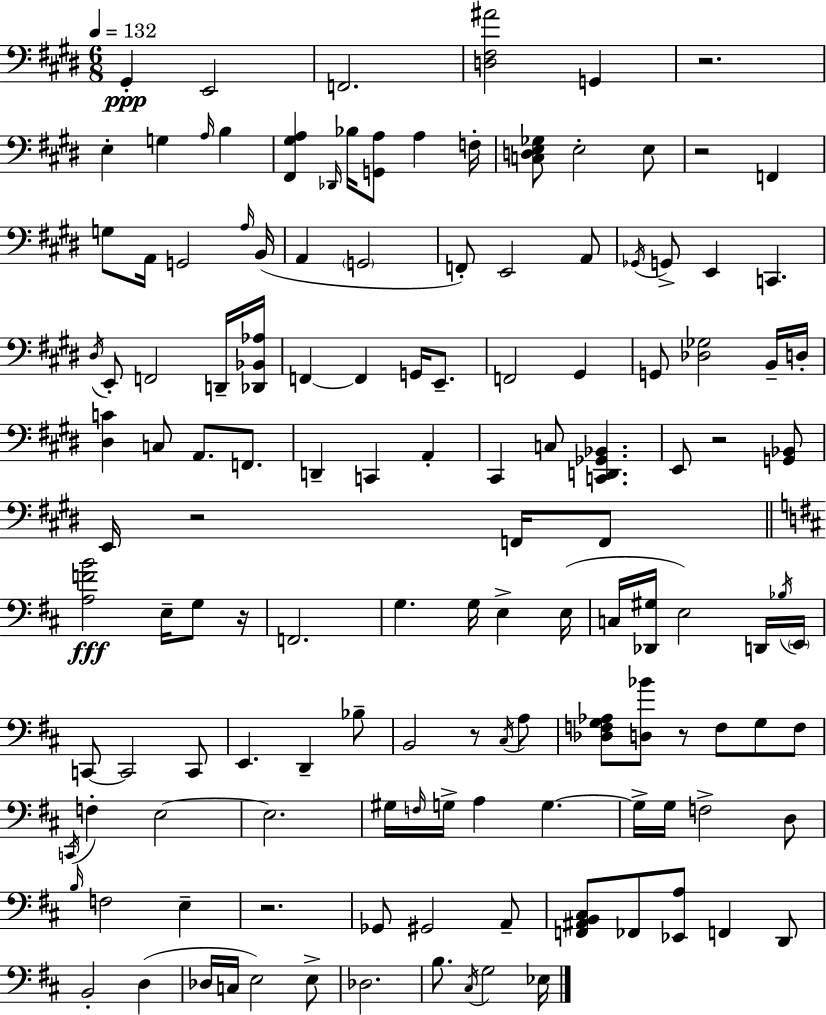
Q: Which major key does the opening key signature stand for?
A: E major